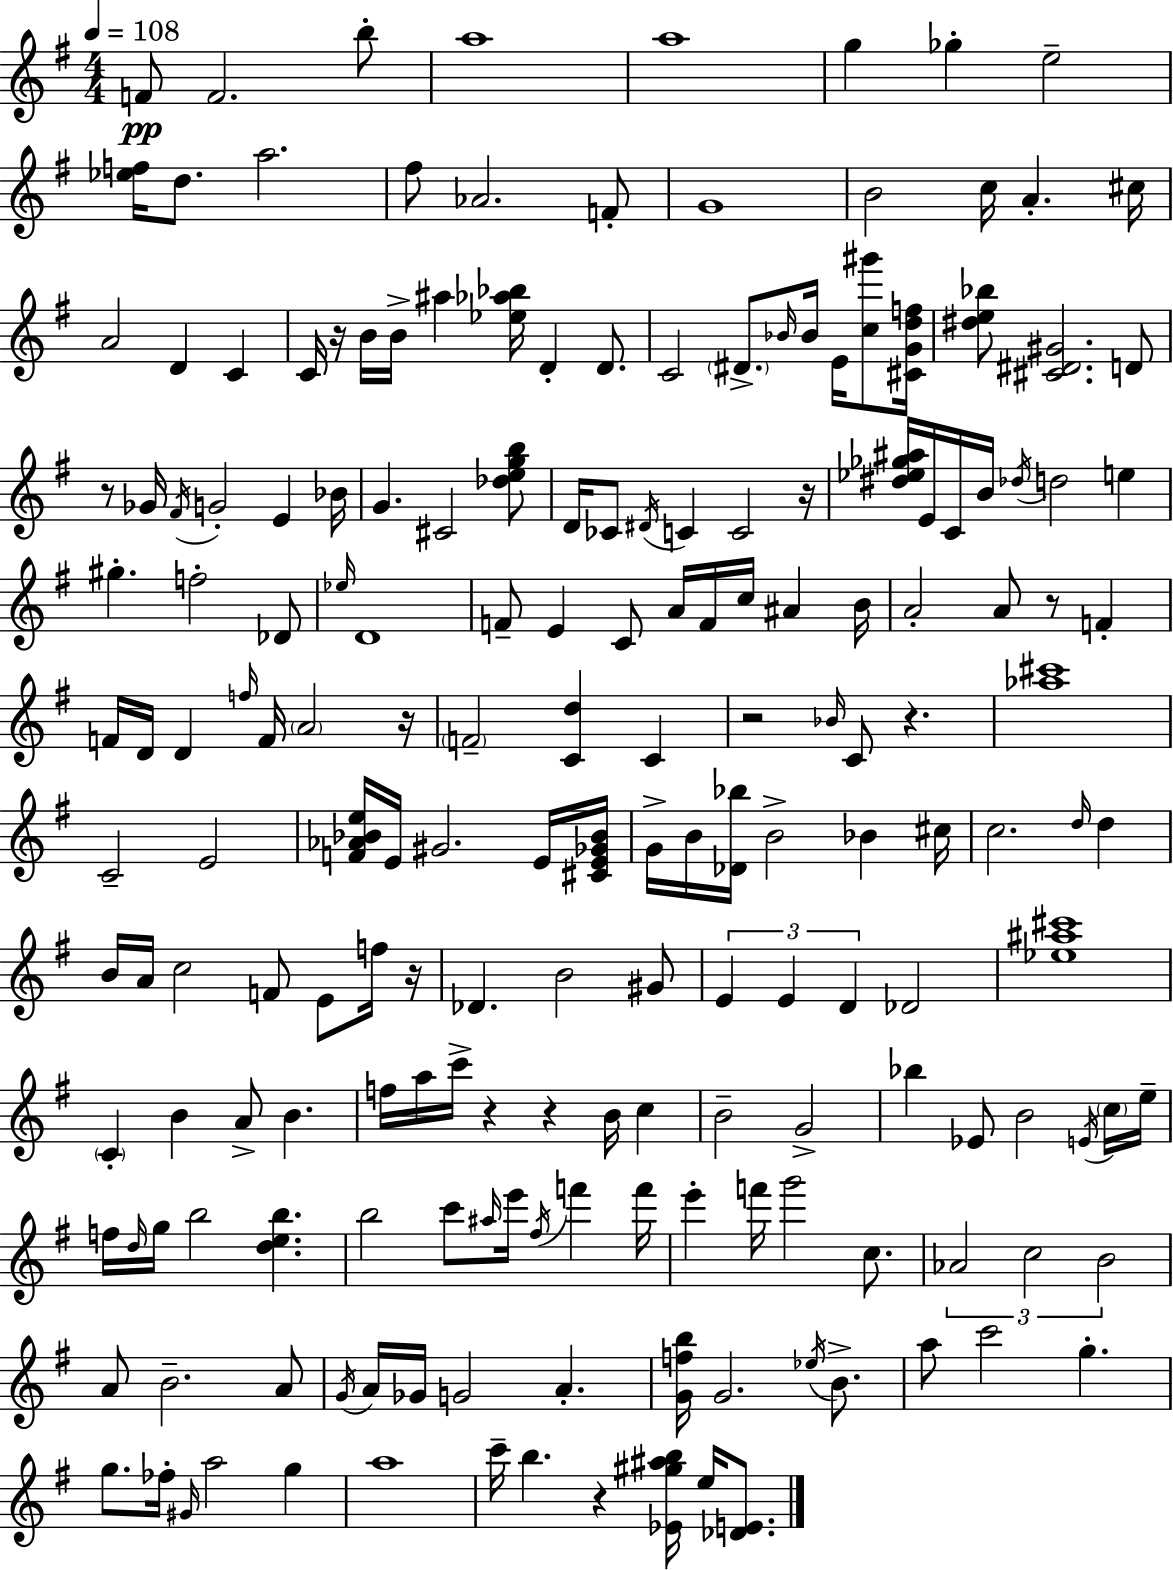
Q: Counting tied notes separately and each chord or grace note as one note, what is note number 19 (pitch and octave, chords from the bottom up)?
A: C#5